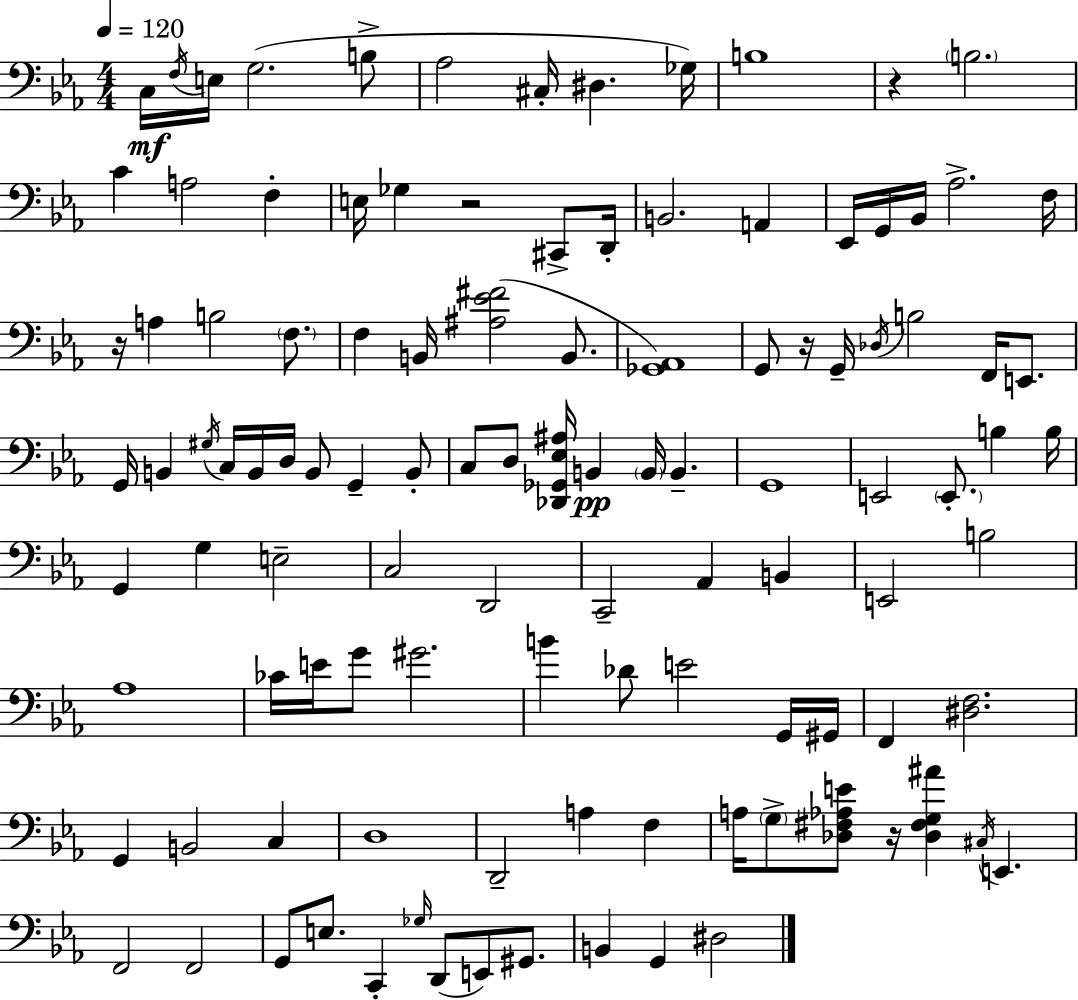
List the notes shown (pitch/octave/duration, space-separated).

C3/s {F3/s} E3/s G3/h. B3/e Ab3/h C#3/s D#3/q. Gb3/s B3/w R/q B3/h. C4/q A3/h F3/q E3/s Gb3/q R/h C#2/e D2/s B2/h. A2/q Eb2/s G2/s Bb2/s Ab3/h. F3/s R/s A3/q B3/h F3/e. F3/q B2/s [A#3,Eb4,F#4]/h B2/e. [Gb2,Ab2]/w G2/e R/s G2/s {Db3/s} B3/h F2/s E2/e. G2/s B2/q {G#3/s} C3/s B2/s D3/s B2/e G2/q B2/e C3/e D3/e [Db2,Gb2,Eb3,A#3]/s B2/q B2/s B2/q. G2/w E2/h E2/e. B3/q B3/s G2/q G3/q E3/h C3/h D2/h C2/h Ab2/q B2/q E2/h B3/h Ab3/w Cb4/s E4/s G4/e G#4/h. B4/q Db4/e E4/h G2/s G#2/s F2/q [D#3,F3]/h. G2/q B2/h C3/q D3/w D2/h A3/q F3/q A3/s G3/e [Db3,F#3,Ab3,E4]/e R/s [Db3,F#3,G3,A#4]/q {C#3/s} E2/q. F2/h F2/h G2/e E3/e. C2/q {Gb3/s} D2/e E2/e G#2/e. B2/q G2/q D#3/h